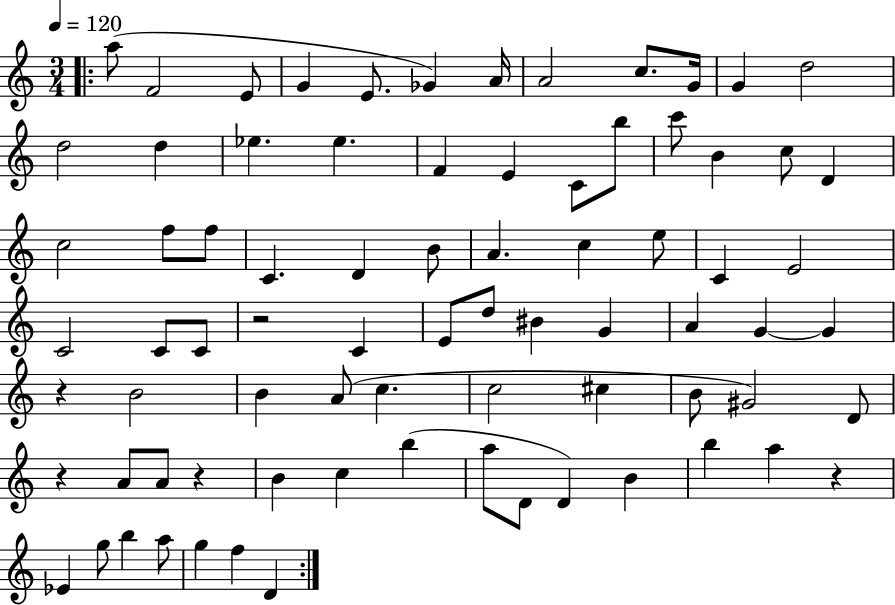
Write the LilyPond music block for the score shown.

{
  \clef treble
  \numericTimeSignature
  \time 3/4
  \key c \major
  \tempo 4 = 120
  \repeat volta 2 { \bar ".|:" a''8( f'2 e'8 | g'4 e'8. ges'4) a'16 | a'2 c''8. g'16 | g'4 d''2 | \break d''2 d''4 | ees''4. ees''4. | f'4 e'4 c'8 b''8 | c'''8 b'4 c''8 d'4 | \break c''2 f''8 f''8 | c'4. d'4 b'8 | a'4. c''4 e''8 | c'4 e'2 | \break c'2 c'8 c'8 | r2 c'4 | e'8 d''8 bis'4 g'4 | a'4 g'4~ g'4 | \break r4 b'2 | b'4 a'8( c''4. | c''2 cis''4 | b'8 gis'2) d'8 | \break r4 a'8 a'8 r4 | b'4 c''4 b''4( | a''8 d'8 d'4) b'4 | b''4 a''4 r4 | \break ees'4 g''8 b''4 a''8 | g''4 f''4 d'4 | }
}